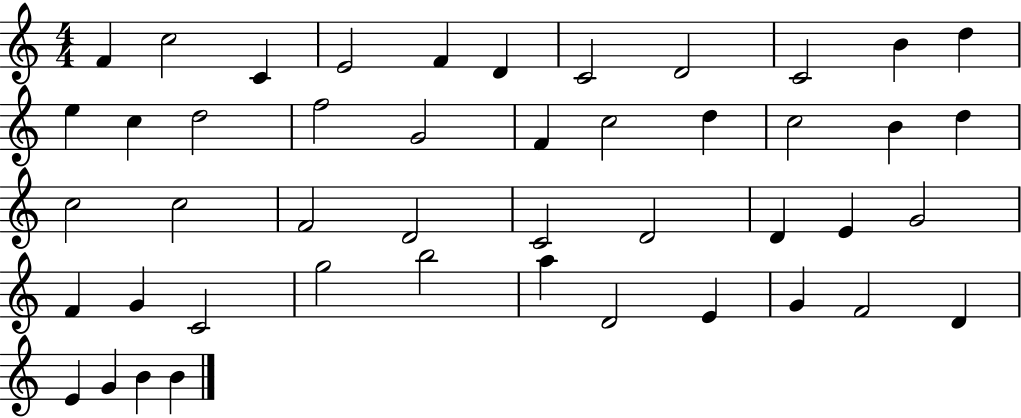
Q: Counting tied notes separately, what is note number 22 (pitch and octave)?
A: D5